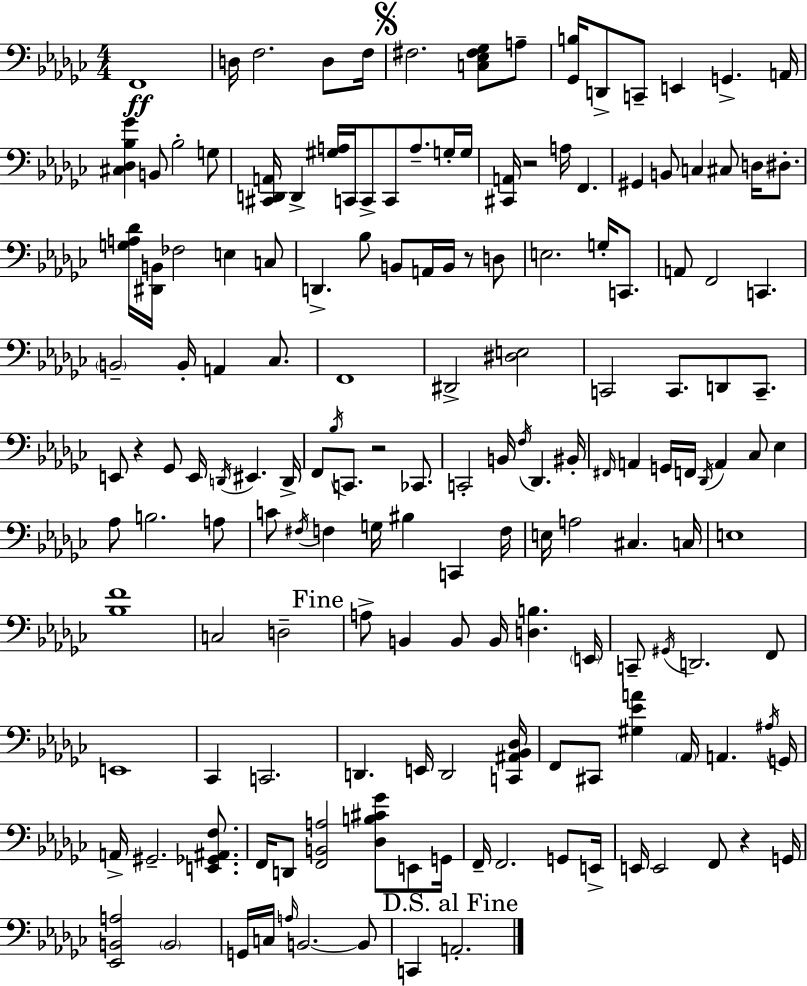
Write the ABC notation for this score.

X:1
T:
M:4/4
L:1/8
K:Ebm clef=bass
!ff!F,,8 | =D,/2 F,6 =D, F,/2 !segno!| ^F,6 [=C,E,^F,G,] !tenuto!=A, | [G,,=B,]/2 !accent!=D,, !tenuto!=C,, =E,,2 !accent!=G,,3 =A,,/2 |
[^C,D,B,G]2 =B,, ._B,4 =G, | [^C,,=D,,=A,,]/2 !accent!=D,,2 [^G,=A,]/2 =C,,/2 !accent!=C,, =C,, !tenuto!=A,3/2 .=G,/2 =G,/2 | [^C,,=A,,]/2 z4 =A,/2 F,,3 | ^G,,2 =B,, =C,2 ^C, =D,/2 .^D,3/2 |
[=G,=A,D]/2 [^D,,=B,,]/2 _F,4 =E,2 =C, | !accent!=D,,3 B, =B,, =A,,/2 =B,,/2 z =D, | =E,6 .=G,/2 =C,,3/2 | =A,, F,,4 =C,,3 |
!tenuto!=B,,4 .=B,,/2 =A,,2 C,3/2 | F,,8 | !accent!^D,,4 [^D,=E,]4 | =C,,4 =C,,3/2 =D,, !tenuto!=C,,3/2 |
=E,, z2 G,, =E,,/2 {/=D,,/2} ^E,,3 !accent!=D,,/2 | F,, {/B,/2} =C,,3/2 z4 _C,,3/2 | .=C,,4 =B,,/2 {/F,/2} D,,3 .^B,,/2 | {^F,,/2} =A,,2 =G,,/2 =F,,/2 {/D,,/2} =A,,2 C, E,2 |
A, =B,6 =A, | =C {/^F,/2} =F,2 =G,/2 ^B,2 =C,,2 =F,/2 | =E,/2 =A,4 ^C,3 =C,/2 | =E,8 |
[B,F]8 | =C,4 !tenuto!=D,4 "^Fine"| !accent!=A, =B,,2 =B,, =B,,/2 [=D,=B,]3 =E,,/2 | !tenuto!=C,, {/^G,,/2} =D,,6 F,, |
=E,,8 | C,,2 =C,,6 | =D,,3 =E,,/2 =D,,4 [=C,,^A,,B,,_D,]/2 | F,, ^C,, [^G,E=A]2 _A,,/2 =A,,3 {/^A,/2} =G,,/2 |
!accent!=A,,/2 !tenuto!^G,,6 [=E,,_G,,^A,,F,]3/2 | F,,/2 =D,, [F,,=B,,=A,]4 [_D,=B,^CG] =E,, =G,,/2 | !tenuto!F,,/2 F,,6 =G,, !accent!=E,,/2 | =E,,/2 =E,,4 F,, z2 =G,,/2 |
[E,,=B,,=A,]4 =B,,4 | =G,,/2 =C,/2 {=A,/2} =B,,6- =B,, | =C,,2 .=A,,6 "^D.S. al Fine"|]